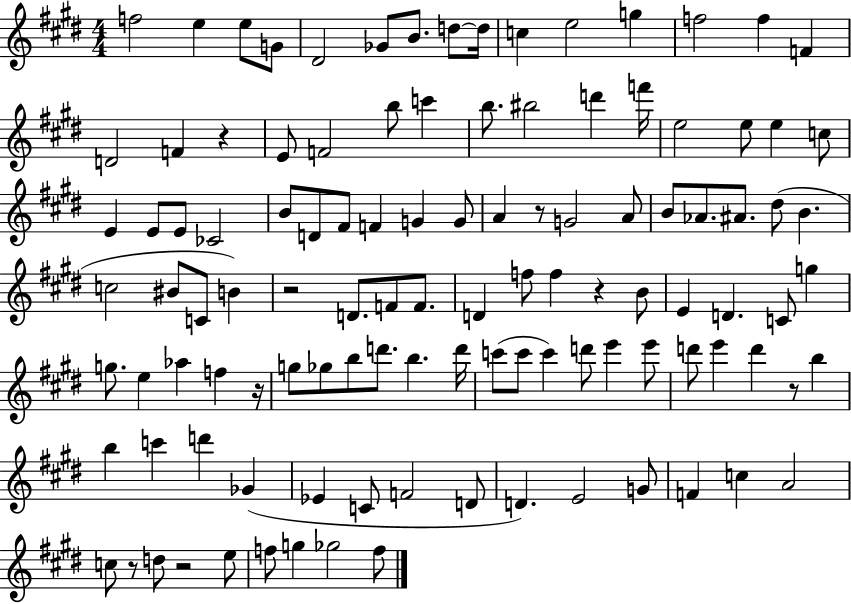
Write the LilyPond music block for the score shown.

{
  \clef treble
  \numericTimeSignature
  \time 4/4
  \key e \major
  f''2 e''4 e''8 g'8 | dis'2 ges'8 b'8. d''8~ d''16 | c''4 e''2 g''4 | f''2 f''4 f'4 | \break d'2 f'4 r4 | e'8 f'2 b''8 c'''4 | b''8. bis''2 d'''4 f'''16 | e''2 e''8 e''4 c''8 | \break e'4 e'8 e'8 ces'2 | b'8 d'8 fis'8 f'4 g'4 g'8 | a'4 r8 g'2 a'8 | b'8 aes'8. ais'8. dis''8( b'4. | \break c''2 bis'8 c'8 b'4) | r2 d'8. f'8 f'8. | d'4 f''8 f''4 r4 b'8 | e'4 d'4. c'8 g''4 | \break g''8. e''4 aes''4 f''4 r16 | g''8 ges''8 b''8 d'''8. b''4. d'''16 | c'''8( c'''8 c'''4) d'''8 e'''4 e'''8 | d'''8 e'''4 d'''4 r8 b''4 | \break b''4 c'''4 d'''4 ges'4( | ees'4 c'8 f'2 d'8 | d'4.) e'2 g'8 | f'4 c''4 a'2 | \break c''8 r8 d''8 r2 e''8 | f''8 g''4 ges''2 f''8 | \bar "|."
}